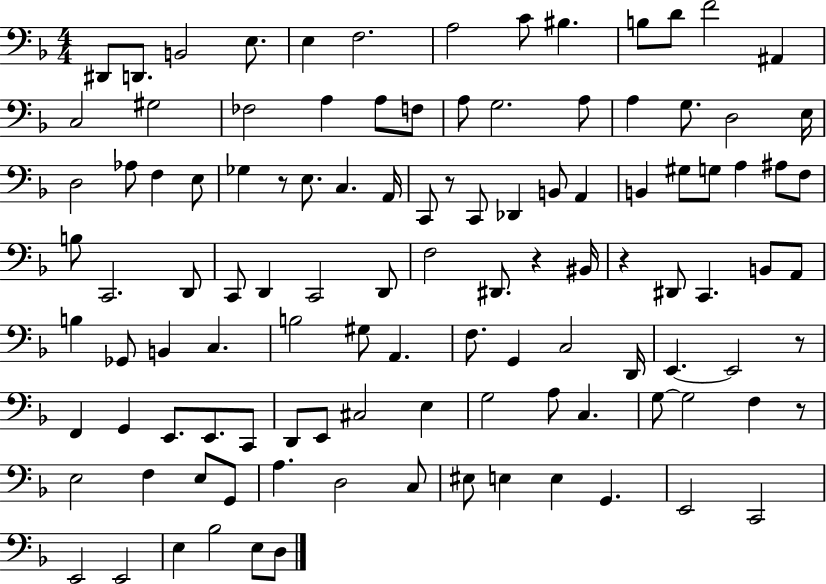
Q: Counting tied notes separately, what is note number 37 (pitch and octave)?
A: Db2